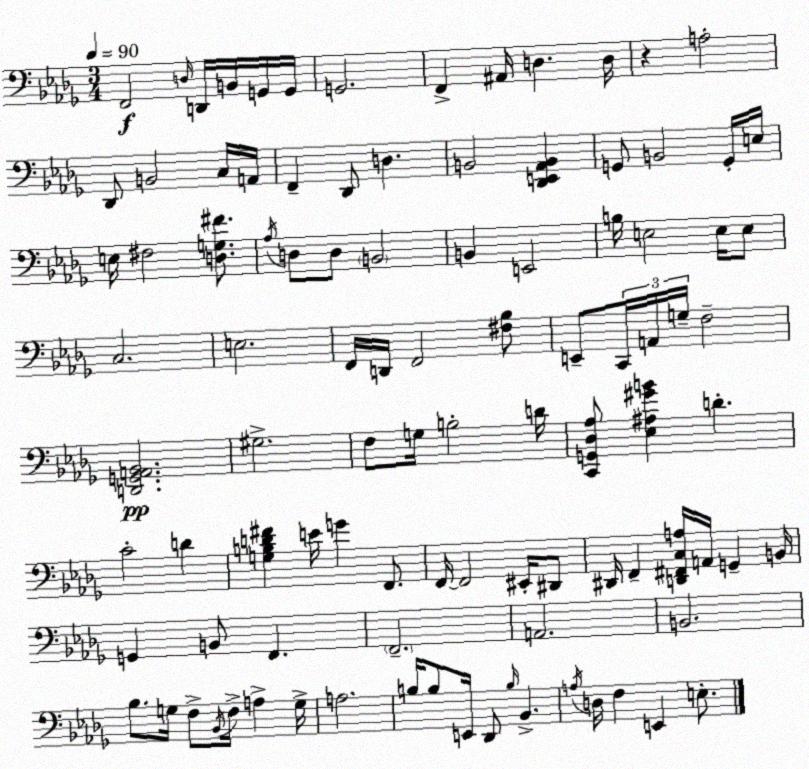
X:1
T:
M:3/4
L:1/8
Q:1/4=90
K:Bbm clef=bass
!f!F,,4 {=D,/2} =D,,/2 =B,,/2 =G,,/2 =G,,/2 | =G,,6 | !accent!F,,2 ^A,,/2 =D,3 =D,/2 | z2 .=A,4 |
D,, =B,,4 C,/2 =A,,/2 | !tenuto!F,,2 D,, =D,3 | =B,,4 [D,,=E,,A,,=B,,]2 | =G,, =B,,4 .=G,,/2 =E,/2 |
=E,/2 ^F,4 [=D,=G,^F]3/2 | {/A,/2} =D, =D, =B,,4 | =B,,2 =E,,4 | =B,/2 =E,4 =E,/2 =E, |
C,6 | =E,6 | F,,/2 =D,,/2 F,,4 [^F,B,] | !tenuto!=E,, (3C,,/2 =A,,/2 !tenuto!=G,/2 !tenuto!F,4 |
!pp![=D,,=G,,=A,,B,,]6 | !accent!^G,6 | F, =G,/2 .=B,4 =D/2 | [C,,=G,,D,A,] [E,^A,^G=B]2 .=D3 |
.C4 =D2 | [=G,=B,=D^F]2 =E/2 =G2 =F,,3/2 | F,,/2- F,,4 .^E,,/2 ^D,, | ^D,,/2 !tenuto!F,,2 [=D,,^F,,C,=A,]/2 =A,,/2 !tenuto!=G,,2 =B,,/2 |
=G,,2 =B,, F,,3 | !tenuto!F,,6 | =A,,6 | =B,,6 |
B,3/2 =G,/2 !accent!F, {/B,,/2} !accent!F,/2 !accent!=A,2 !accent!=G,/2 | =A,6 | =B,/2 =B, =E,,/2 D,, {=B,/2} !accent!_B,,3 | {/=A,/2} =D,/2 F,2 =E,,2 .=E,3/2 |]